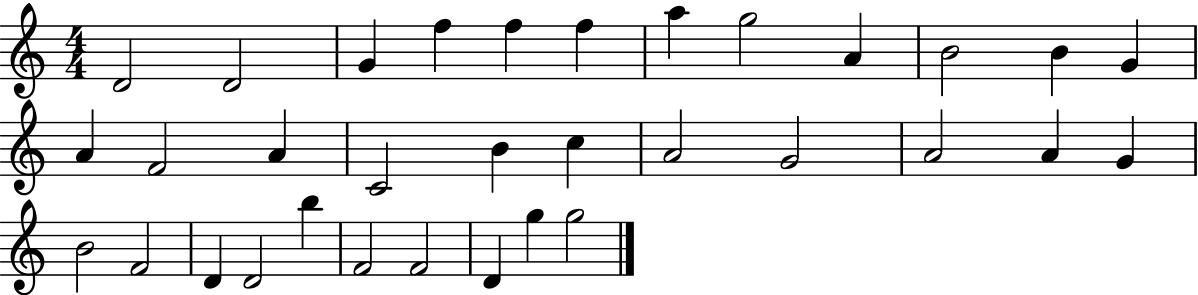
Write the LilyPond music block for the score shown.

{
  \clef treble
  \numericTimeSignature
  \time 4/4
  \key c \major
  d'2 d'2 | g'4 f''4 f''4 f''4 | a''4 g''2 a'4 | b'2 b'4 g'4 | \break a'4 f'2 a'4 | c'2 b'4 c''4 | a'2 g'2 | a'2 a'4 g'4 | \break b'2 f'2 | d'4 d'2 b''4 | f'2 f'2 | d'4 g''4 g''2 | \break \bar "|."
}